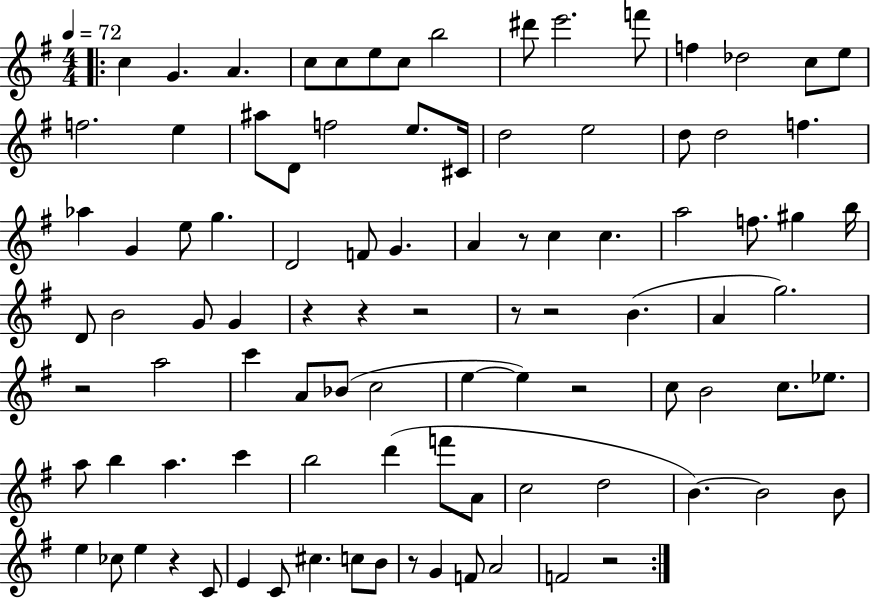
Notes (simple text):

C5/q G4/q. A4/q. C5/e C5/e E5/e C5/e B5/h D#6/e E6/h. F6/e F5/q Db5/h C5/e E5/e F5/h. E5/q A#5/e D4/e F5/h E5/e. C#4/s D5/h E5/h D5/e D5/h F5/q. Ab5/q G4/q E5/e G5/q. D4/h F4/e G4/q. A4/q R/e C5/q C5/q. A5/h F5/e. G#5/q B5/s D4/e B4/h G4/e G4/q R/q R/q R/h R/e R/h B4/q. A4/q G5/h. R/h A5/h C6/q A4/e Bb4/e C5/h E5/q E5/q R/h C5/e B4/h C5/e. Eb5/e. A5/e B5/q A5/q. C6/q B5/h D6/q F6/e A4/e C5/h D5/h B4/q. B4/h B4/e E5/q Cb5/e E5/q R/q C4/e E4/q C4/e C#5/q. C5/e B4/e R/e G4/q F4/e A4/h F4/h R/h